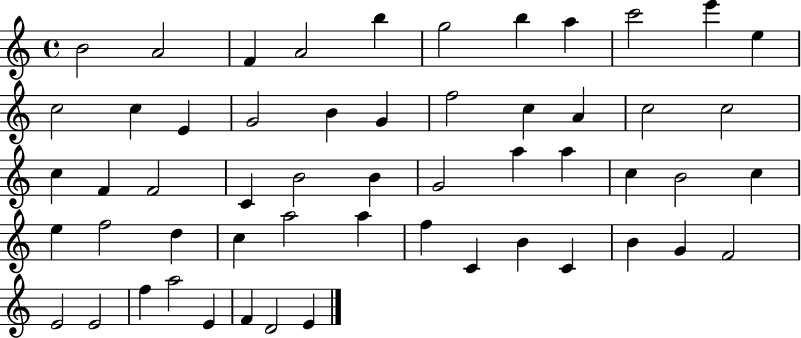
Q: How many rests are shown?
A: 0